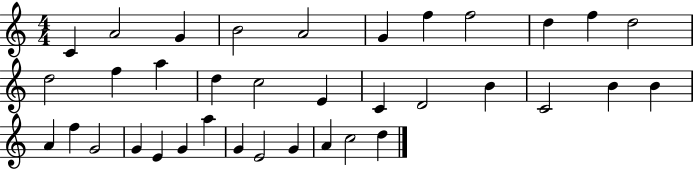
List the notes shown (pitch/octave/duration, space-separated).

C4/q A4/h G4/q B4/h A4/h G4/q F5/q F5/h D5/q F5/q D5/h D5/h F5/q A5/q D5/q C5/h E4/q C4/q D4/h B4/q C4/h B4/q B4/q A4/q F5/q G4/h G4/q E4/q G4/q A5/q G4/q E4/h G4/q A4/q C5/h D5/q